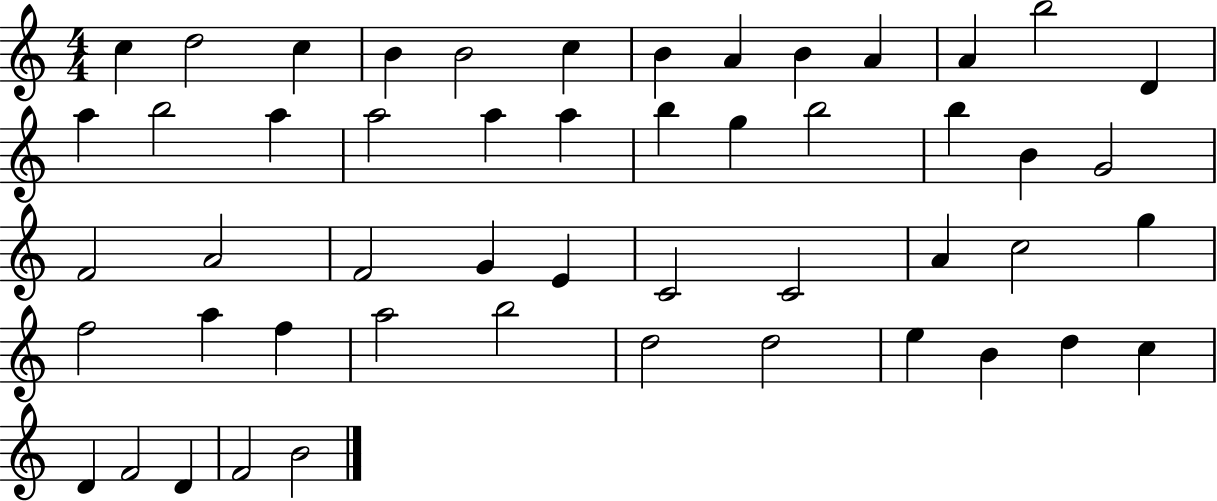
C5/q D5/h C5/q B4/q B4/h C5/q B4/q A4/q B4/q A4/q A4/q B5/h D4/q A5/q B5/h A5/q A5/h A5/q A5/q B5/q G5/q B5/h B5/q B4/q G4/h F4/h A4/h F4/h G4/q E4/q C4/h C4/h A4/q C5/h G5/q F5/h A5/q F5/q A5/h B5/h D5/h D5/h E5/q B4/q D5/q C5/q D4/q F4/h D4/q F4/h B4/h